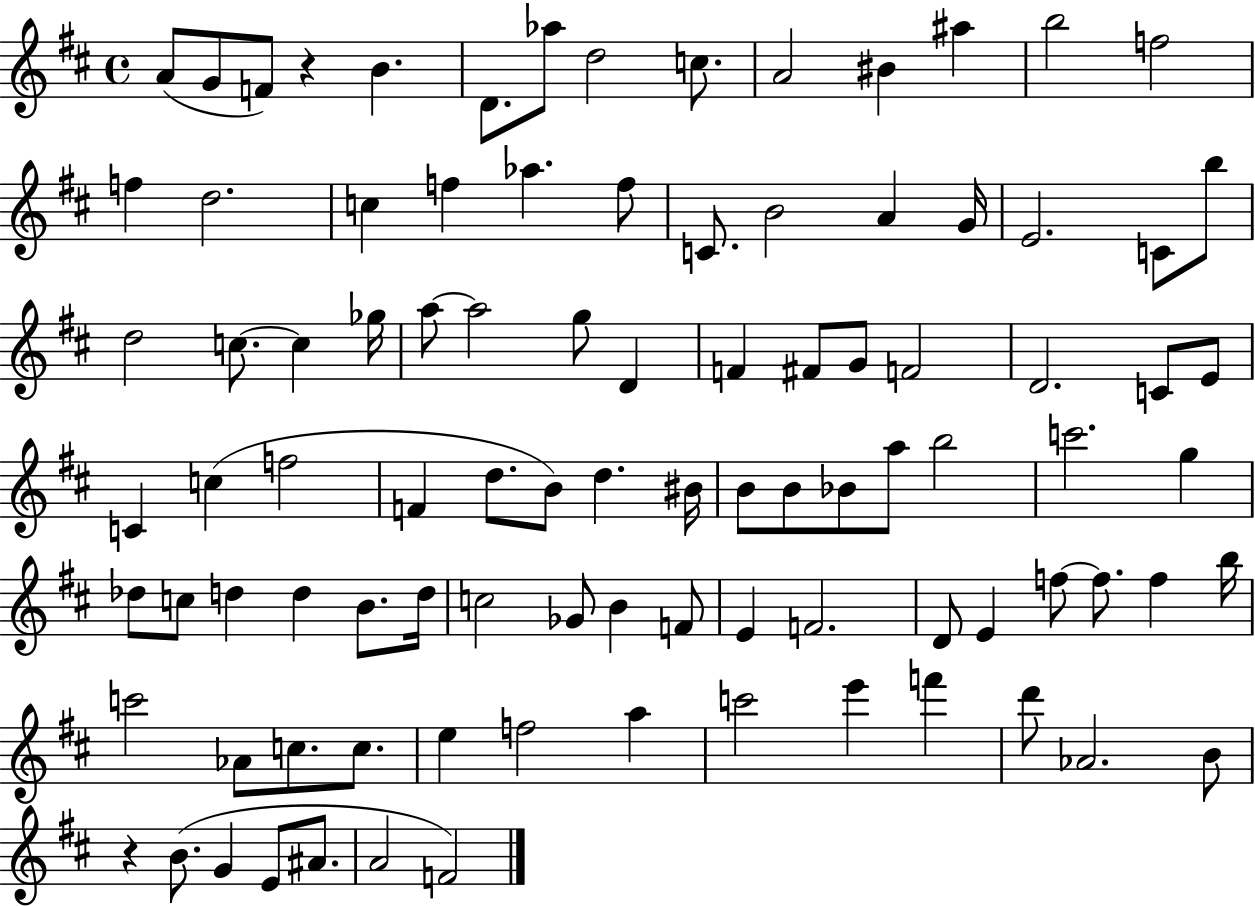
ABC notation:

X:1
T:
M:C
L:1/8
K:D
(A G =F) z2 B3 | D3/2 _a d4 =c3/2 | A4 ^B2 ^a2 | b4 =f4 |
=f2 d6 | =c2 =f2 _a3 =f | =C3/2 B4 A2 G/2 | E6 =C b |
d4 =c3/2- =c2 _g/2 | a- a4 g D2 | =F2 ^F G =F4 | D6 =C E |
=C2 (=c2 =f4 | =F2 d3/2 B) d3 ^B/2 | B B _B a =b4 | =c'6 g2 |
_d =c =d2 =d2 B3/2 =d/2 | =c4 _G B2 =F | E2 =F6 | D E2 =f- =f3/2 =f2 b/2 |
=c'4 _A =c3/2 =c3/2 | e2 =f4 a2 | =c'4 e'2 =f'2 | d' _A6 B |
z2 (B3/2 G2 E ^A3/2 | A4 =F4) |]